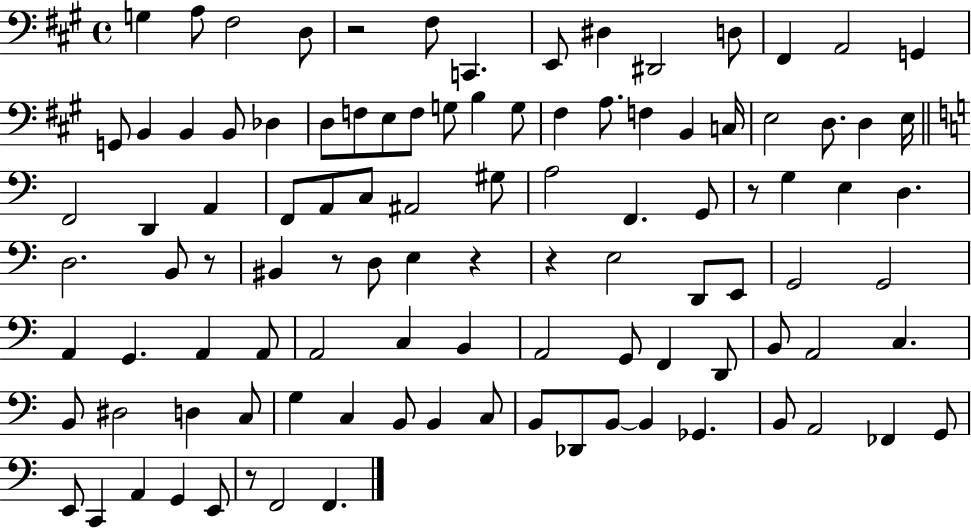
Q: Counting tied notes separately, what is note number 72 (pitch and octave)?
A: C3